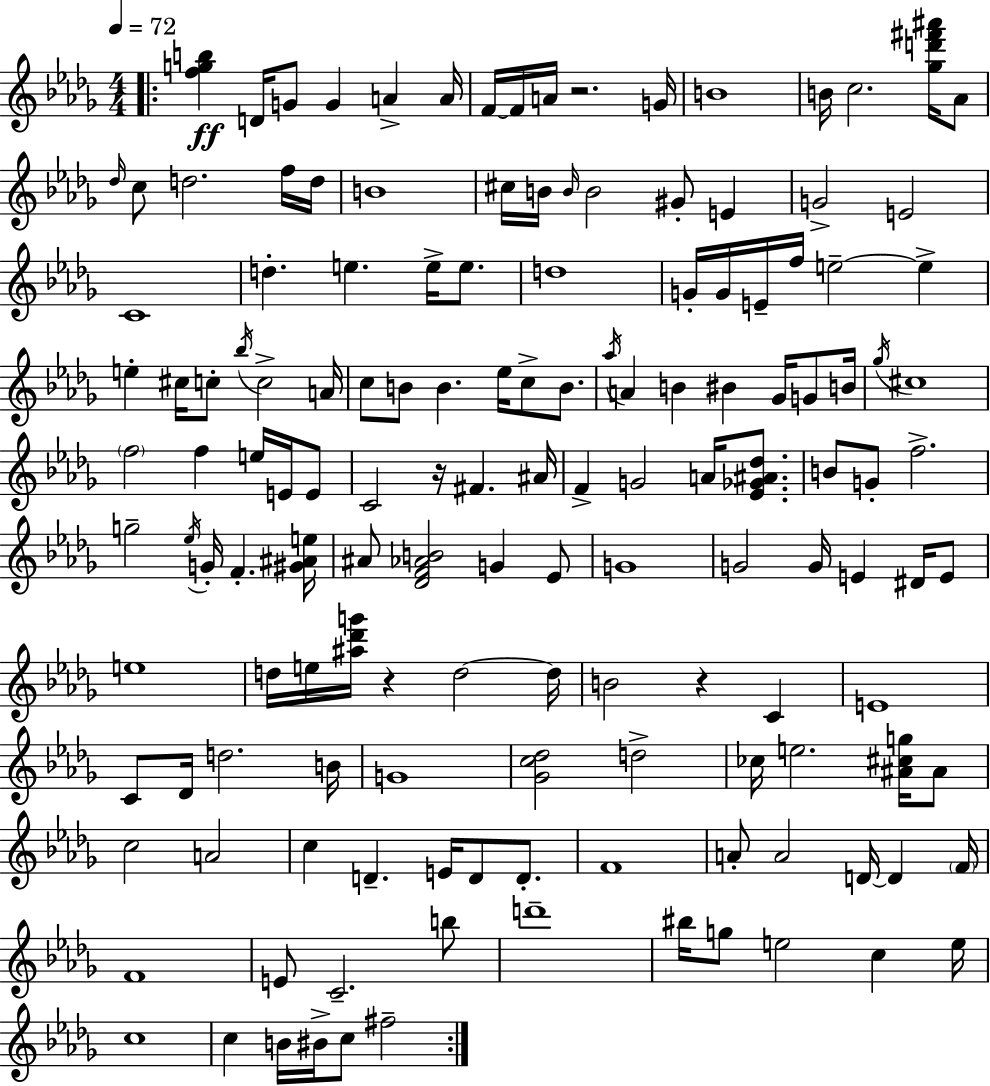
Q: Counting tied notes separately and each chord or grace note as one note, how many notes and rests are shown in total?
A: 145